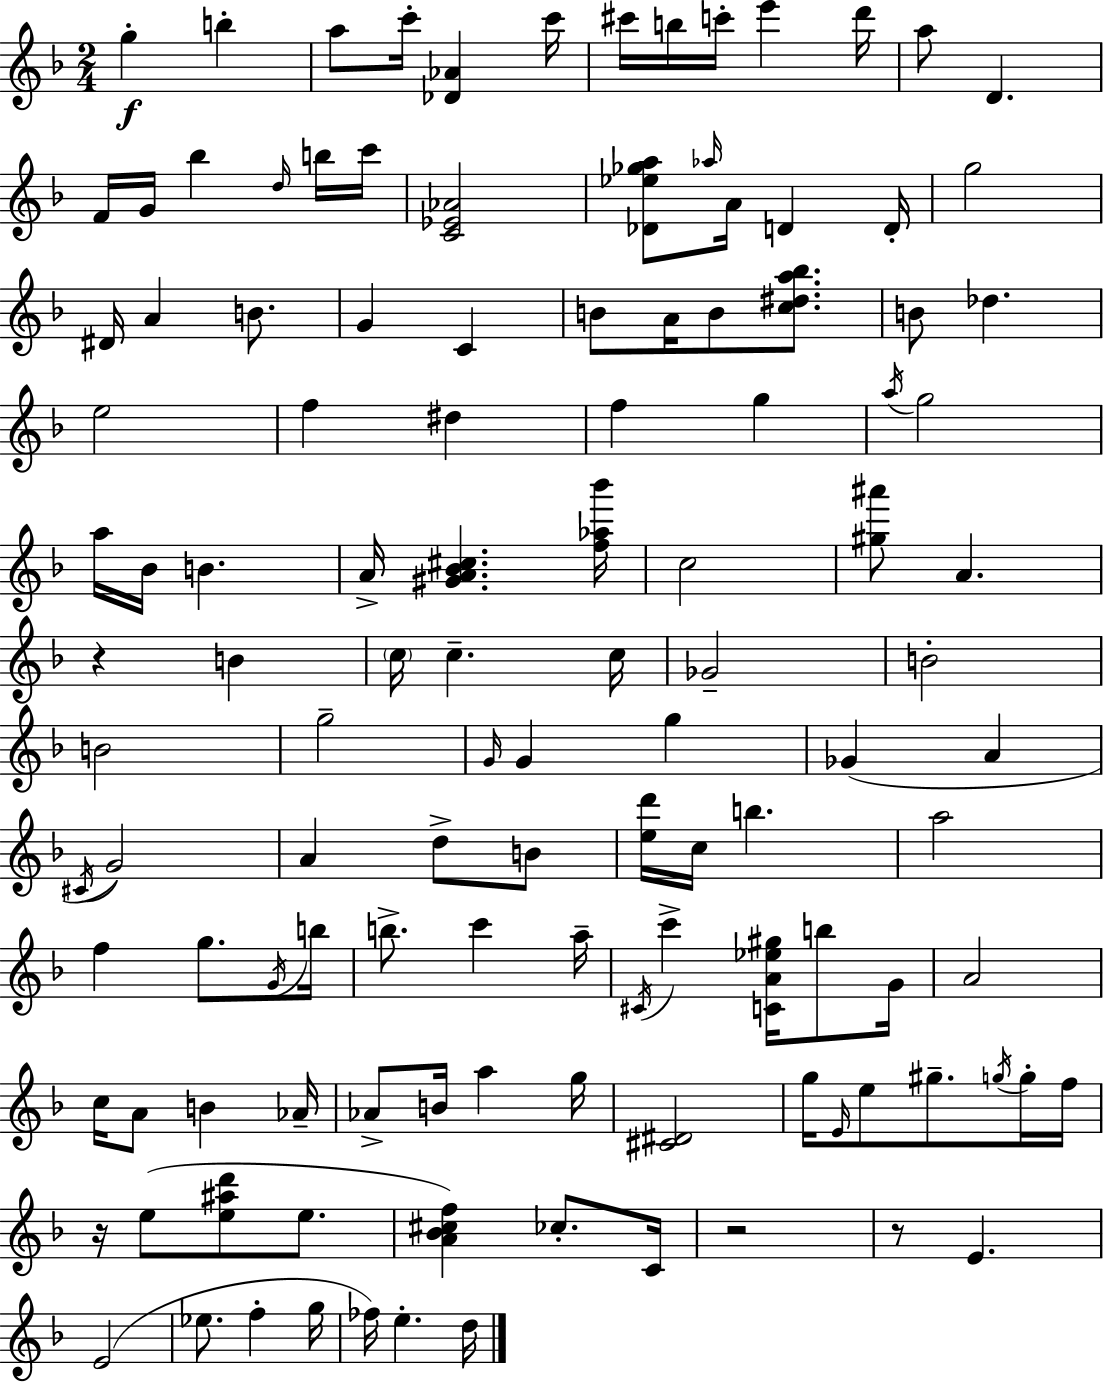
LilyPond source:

{
  \clef treble
  \numericTimeSignature
  \time 2/4
  \key d \minor
  g''4-.\f b''4-. | a''8 c'''16-. <des' aes'>4 c'''16 | cis'''16 b''16 c'''16-. e'''4 d'''16 | a''8 d'4. | \break f'16 g'16 bes''4 \grace { d''16 } b''16 c'''16 | <c' ees' aes'>2 | <des' ees'' ges'' a''>8 \grace { aes''16 } a'16 d'4 d'16-. | g''2 | \break dis'16 a'4 b'8. | g'4 c'4 | b'8 a'16 b'8 <c'' dis'' a'' bes''>8. | b'8 des''4. | \break e''2 | f''4 dis''4 | f''4 g''4 | \acciaccatura { a''16 } g''2 | \break a''16 bes'16 b'4. | a'16-> <gis' a' bes' cis''>4. <f'' aes'' bes'''>16 | c''2 | <gis'' ais'''>8 a'4. | \break r4 b'4 | \parenthesize c''16 c''4.-- c''16 | ges'2-- | b'2-. | \break b'2 | g''2-- | \grace { g'16 } g'4 g''4 | ges'4( a'4 | \break \acciaccatura { cis'16 } g'2) | a'4 d''8-> b'8 | <e'' d'''>16 c''16 b''4. | a''2 | \break f''4 g''8. \acciaccatura { g'16 } b''16 | b''8.-> c'''4 a''16-- | \acciaccatura { cis'16 } c'''4-> <c' a' ees'' gis''>16 b''8 g'16 | a'2 | \break c''16 a'8 b'4 aes'16-- | aes'8-> b'16 a''4 g''16 | <cis' dis'>2 | g''16 \grace { e'16 } e''8 gis''8.-- \acciaccatura { g''16 } g''16-. f''16 | \break r16 e''8( <e'' ais'' d'''>8 e''8. | <a' bes' cis'' f''>4) ces''8.-. c'16 | r2 | r8 e'4. | \break e'2( | ees''8. f''4-. g''16 | fes''16) e''4.-. d''16 | \bar "|."
}